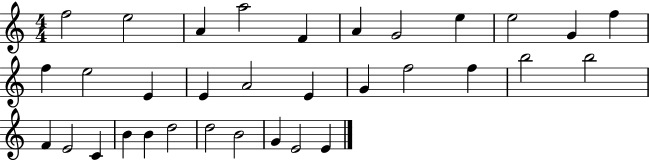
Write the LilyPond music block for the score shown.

{
  \clef treble
  \numericTimeSignature
  \time 4/4
  \key c \major
  f''2 e''2 | a'4 a''2 f'4 | a'4 g'2 e''4 | e''2 g'4 f''4 | \break f''4 e''2 e'4 | e'4 a'2 e'4 | g'4 f''2 f''4 | b''2 b''2 | \break f'4 e'2 c'4 | b'4 b'4 d''2 | d''2 b'2 | g'4 e'2 e'4 | \break \bar "|."
}